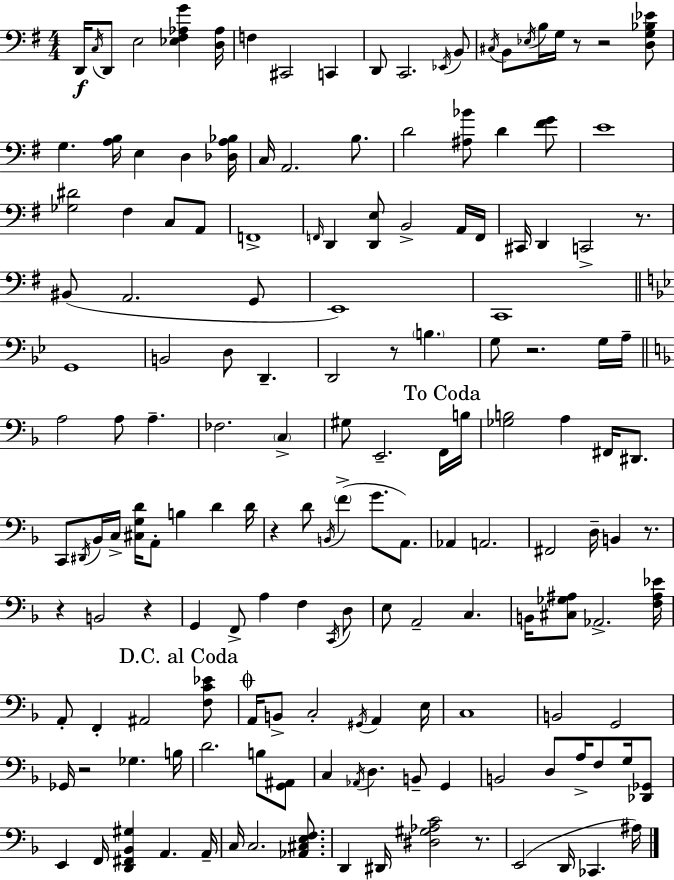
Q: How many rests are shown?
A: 11